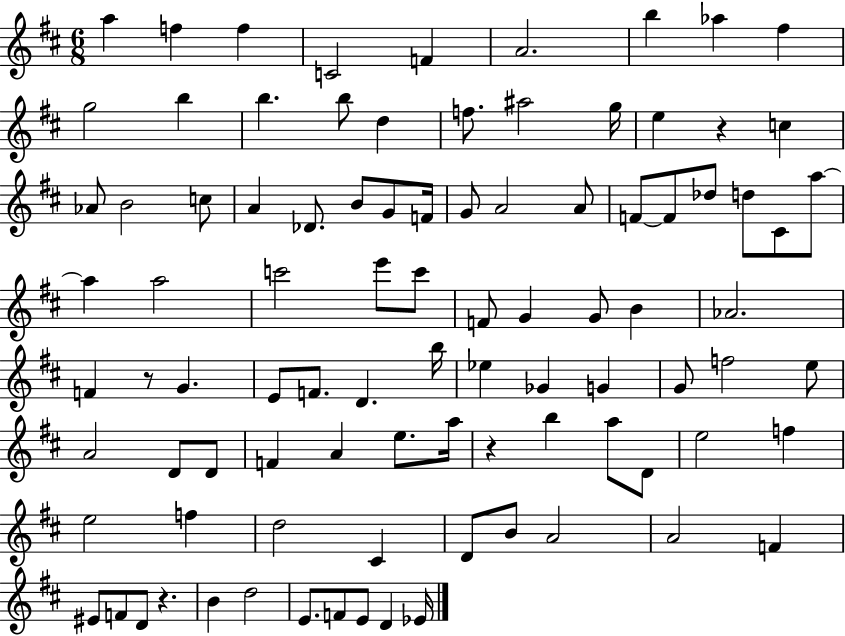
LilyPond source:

{
  \clef treble
  \numericTimeSignature
  \time 6/8
  \key d \major
  a''4 f''4 f''4 | c'2 f'4 | a'2. | b''4 aes''4 fis''4 | \break g''2 b''4 | b''4. b''8 d''4 | f''8. ais''2 g''16 | e''4 r4 c''4 | \break aes'8 b'2 c''8 | a'4 des'8. b'8 g'8 f'16 | g'8 a'2 a'8 | f'8~ f'8 des''8 d''8 cis'8 a''8~ | \break a''4 a''2 | c'''2 e'''8 c'''8 | f'8 g'4 g'8 b'4 | aes'2. | \break f'4 r8 g'4. | e'8 f'8. d'4. b''16 | ees''4 ges'4 g'4 | g'8 f''2 e''8 | \break a'2 d'8 d'8 | f'4 a'4 e''8. a''16 | r4 b''4 a''8 d'8 | e''2 f''4 | \break e''2 f''4 | d''2 cis'4 | d'8 b'8 a'2 | a'2 f'4 | \break eis'8 f'8 d'8 r4. | b'4 d''2 | e'8. f'8 e'8 d'4 ees'16 | \bar "|."
}